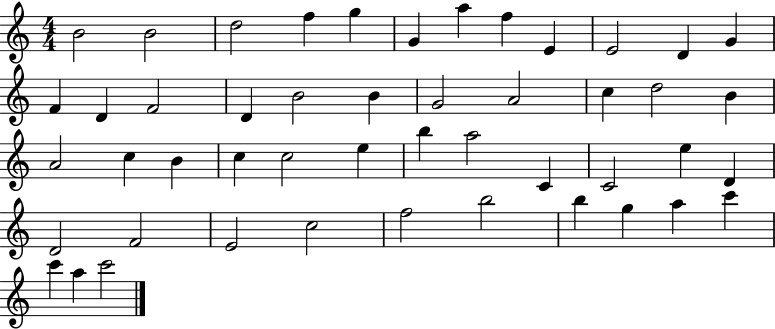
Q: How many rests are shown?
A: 0